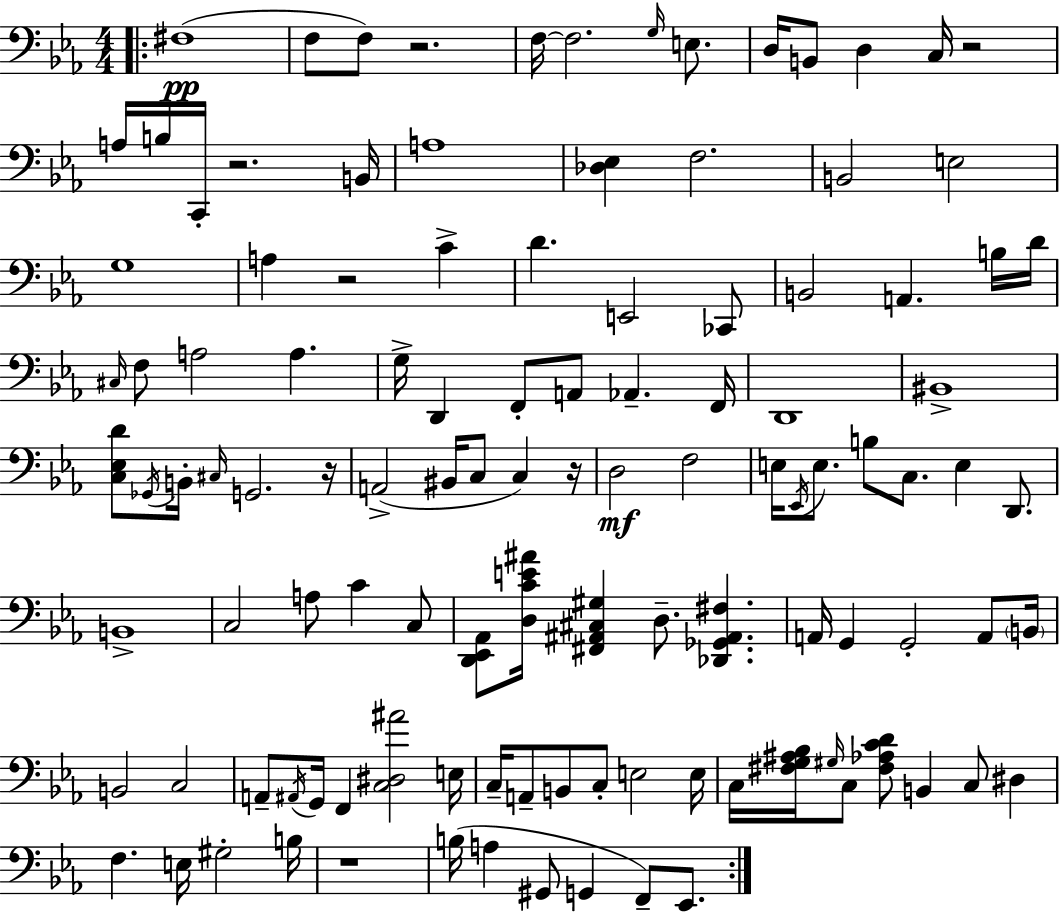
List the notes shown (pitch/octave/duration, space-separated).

F#3/w F3/e F3/e R/h. F3/s F3/h. {G3/s} E3/e. D3/s B2/e D3/q C3/s R/h A3/s B3/s C2/s R/h. B2/s A3/w [Db3,Eb3]/q F3/h. B2/h E3/h G3/w A3/q R/h C4/q D4/q. E2/h Cb2/e B2/h A2/q. B3/s D4/s {C#3/s} F3/e A3/h A3/q. G3/s D2/q F2/e A2/e Ab2/q. F2/s D2/w B#2/w [C3,Eb3,D4]/e {Gb2/s} B2/s {C#3/s} G2/h. R/s A2/h B#2/s C3/e C3/q R/s D3/h F3/h E3/s {Eb2/s} E3/e. B3/e C3/e. E3/q D2/e. B2/w C3/h A3/e C4/q C3/e [D2,Eb2,Ab2]/e [D3,C4,E4,A#4]/s [F#2,A#2,C#3,G#3]/q D3/e. [Db2,Gb2,A#2,F#3]/q. A2/s G2/q G2/h A2/e B2/s B2/h C3/h A2/e {A#2/s} G2/s F2/q [C3,D#3,A#4]/h E3/s C3/s A2/e B2/e C3/e E3/h E3/s C3/s [F#3,G3,A#3,Bb3]/s {G#3/s} C3/e [F#3,Ab3,C4,D4]/e B2/q C3/e D#3/q F3/q. E3/s G#3/h B3/s R/w B3/s A3/q G#2/e G2/q F2/e Eb2/e.